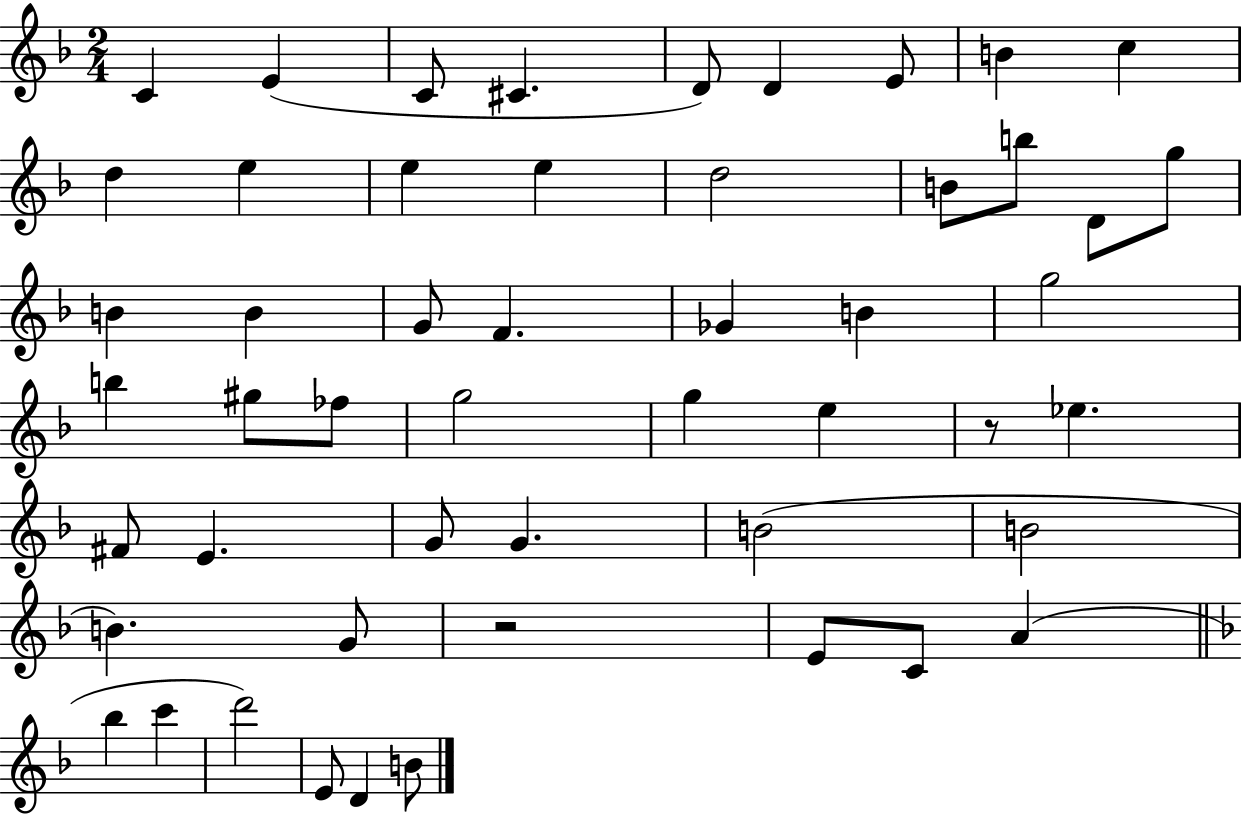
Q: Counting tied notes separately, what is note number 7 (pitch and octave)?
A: E4